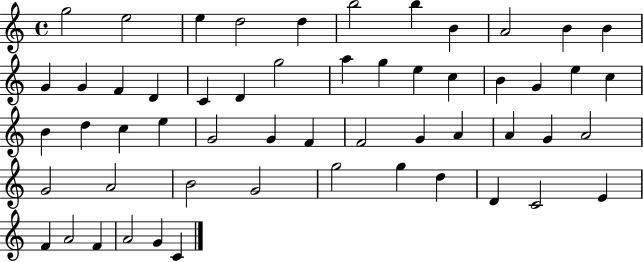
G5/h E5/h E5/q D5/h D5/q B5/h B5/q B4/q A4/h B4/q B4/q G4/q G4/q F4/q D4/q C4/q D4/q G5/h A5/q G5/q E5/q C5/q B4/q G4/q E5/q C5/q B4/q D5/q C5/q E5/q G4/h G4/q F4/q F4/h G4/q A4/q A4/q G4/q A4/h G4/h A4/h B4/h G4/h G5/h G5/q D5/q D4/q C4/h E4/q F4/q A4/h F4/q A4/h G4/q C4/q